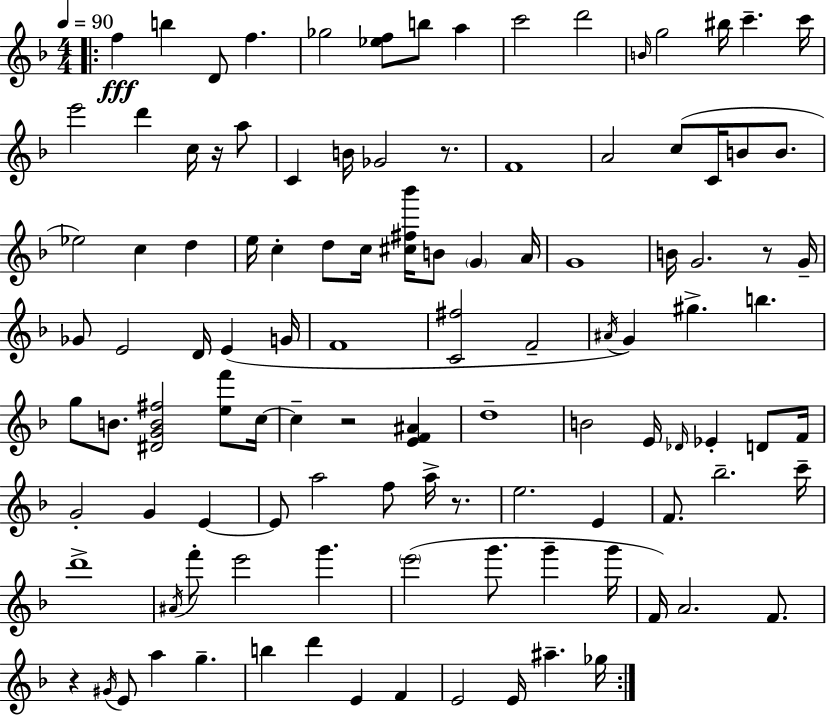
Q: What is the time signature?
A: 4/4